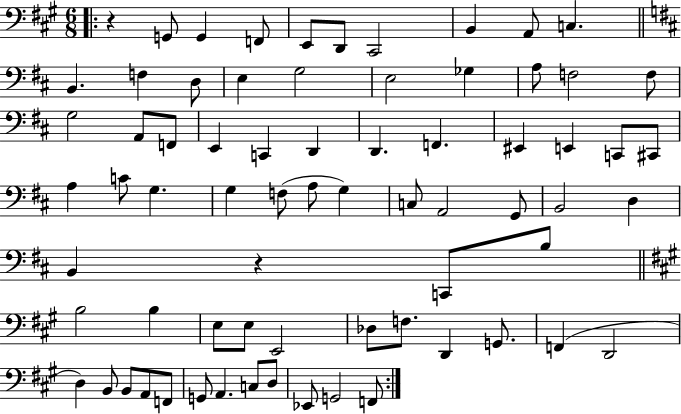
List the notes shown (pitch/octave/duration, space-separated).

R/q G2/e G2/q F2/e E2/e D2/e C#2/h B2/q A2/e C3/q. B2/q. F3/q D3/e E3/q G3/h E3/h Gb3/q A3/e F3/h F3/e G3/h A2/e F2/e E2/q C2/q D2/q D2/q. F2/q. E#2/q E2/q C2/e C#2/e A3/q C4/e G3/q. G3/q F3/e A3/e G3/q C3/e A2/h G2/e B2/h D3/q B2/q R/q C2/e B3/e B3/h B3/q E3/e E3/e E2/h Db3/e F3/e. D2/q G2/e. F2/q D2/h D3/q B2/e B2/e A2/e F2/e G2/e A2/q. C3/e D3/e Eb2/e G2/h F2/e